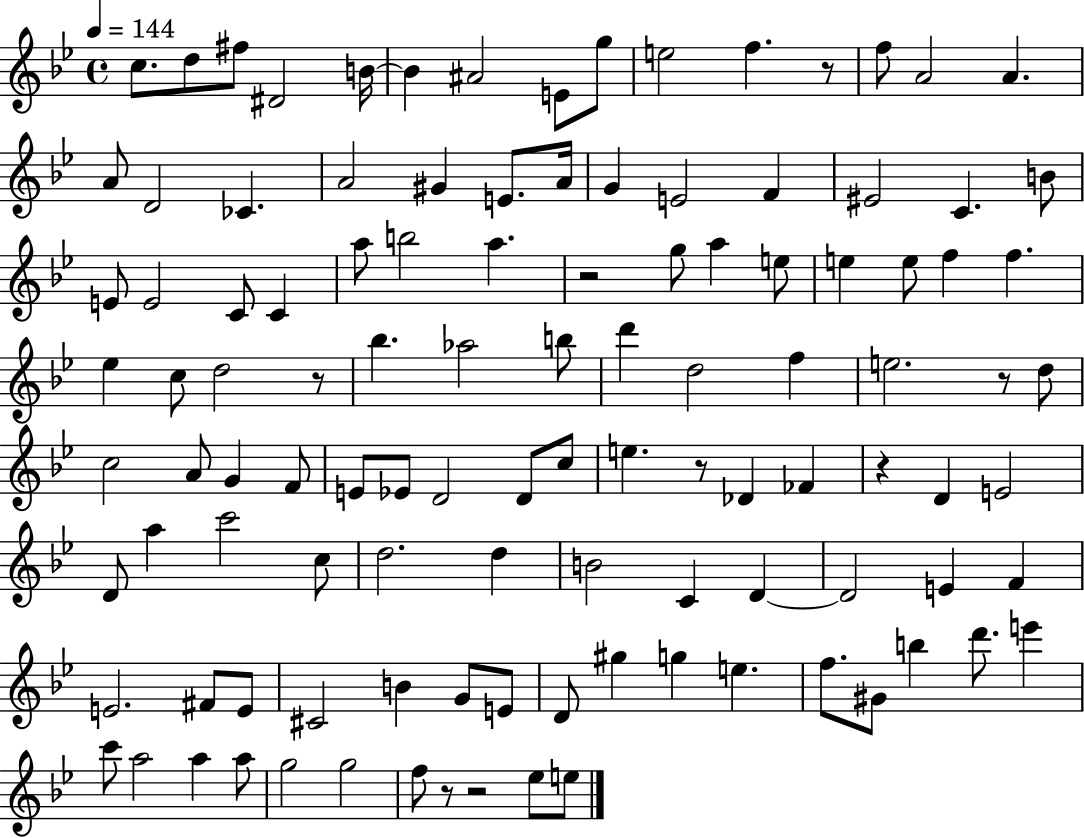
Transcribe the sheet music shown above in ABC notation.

X:1
T:
M:C
L:1/8
Q:1/4=144
K:Bb
c3/2 d ^f ^D4 =B/2- | =B2 ^A4 =E g | =e4 f3 z | f A4 A3 |
A D4 _C3 | A4 ^G2 =E3/2 A/2 | G2 =E4 F2 | ^E4 C3 =B |
=E =E4 C C2 | a =b4 a3 | z4 g a2 =e | =e2 =e f2 f3 |
e2 c d4 z | b3 _a4 =b | d'2 d4 f2 | =e6 z d |
c4 A G2 F | =E _E D4 D c | =e3 z _D2 _F2 | z2 D2 =E4 |
D a2 c'4 c | d6 d2 | =B4 C2 D2- | D4 =E2 F2 |
=E6 ^F =E | ^C4 =B2 G =E | D ^g2 =g2 =e3 | f3/2 ^G =b2 d'3/2 =e'2 |
c' a4 a2 a | g4 g4 | f z z4 e =e |]